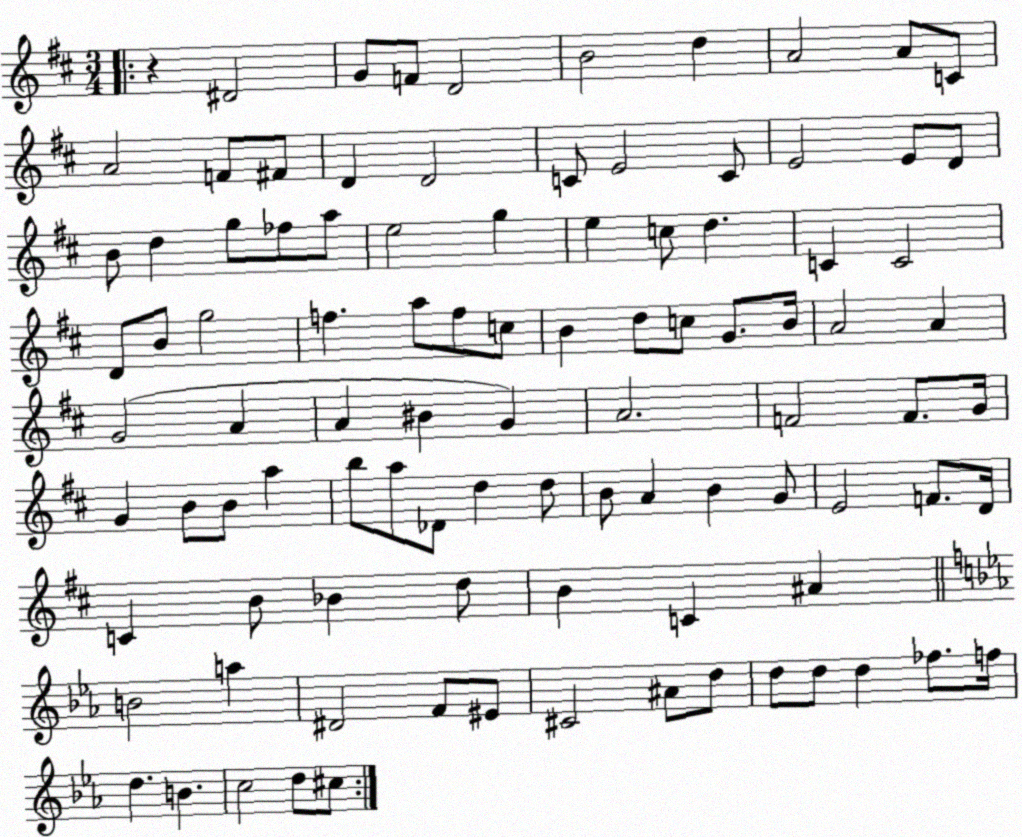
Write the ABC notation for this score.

X:1
T:
M:3/4
L:1/8
K:D
|: z2 ^D4 | G =F D4 | B4 d2 | A4 A =C |
A4 =F ^F | D2 D4 | =C E4 =C | E4 E D |
B d2 g _f a | e4 g2 | e2 =c d3 | =C2 =C4 |
D B g4 | =f3 a =f =c | B2 d =c G3/2 B/2 | A4 A2 |
(G4 A2 | A2 ^B2 G2) | A6 | =F4 =F3/2 G/2 |
G2 B B a2 | b a _D =d2 =d | B A2 B2 G | E4 =F3/2 D/2 |
=C2 B _B2 d | B2 =C2 ^A2 ||
K:Cm
=B4 =a2 | ^D4 F ^E | ^C4 ^A d | d d d2 _f3/2 =f/2 |
d3 =B3 | c4 d ^c :|